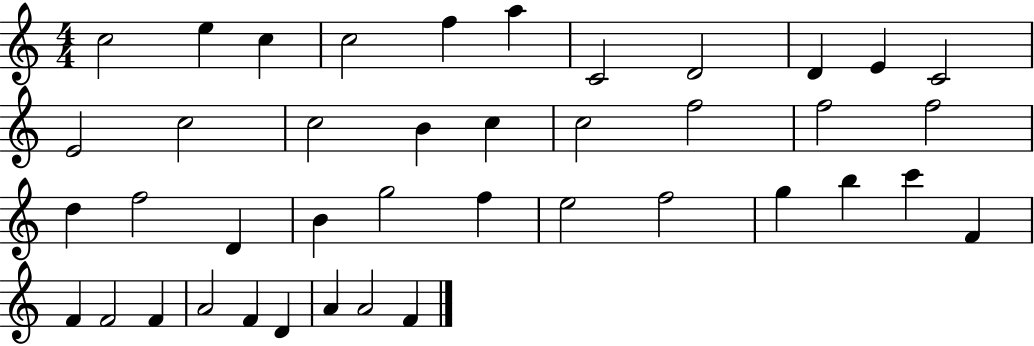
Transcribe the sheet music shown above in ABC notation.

X:1
T:
M:4/4
L:1/8
K:C
c4 e2 c2 | c4 f2 a2 | C4 D4 | D2 E2 C4 |
E4 c4 | c4 B2 c2 | c4 f4 | f4 f4 |
d2 f4 D2 | B2 g4 f2 | e4 f4 | g2 b2 c'2 F2 |
F2 F4 F2 | A4 F2 D2 | A2 A4 F2 |]